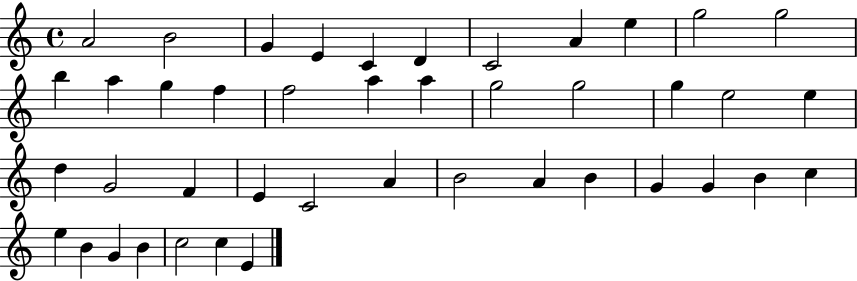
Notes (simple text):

A4/h B4/h G4/q E4/q C4/q D4/q C4/h A4/q E5/q G5/h G5/h B5/q A5/q G5/q F5/q F5/h A5/q A5/q G5/h G5/h G5/q E5/h E5/q D5/q G4/h F4/q E4/q C4/h A4/q B4/h A4/q B4/q G4/q G4/q B4/q C5/q E5/q B4/q G4/q B4/q C5/h C5/q E4/q